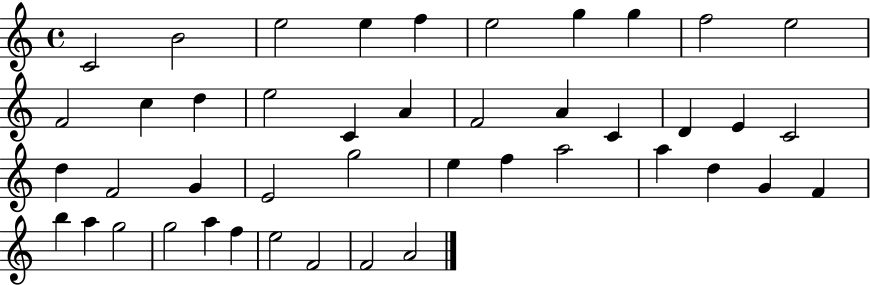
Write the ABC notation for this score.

X:1
T:
M:C
L:1/8
K:C
C4 B4 | e4 e2 f2 | e4 g2 g2 | f4 e4 |
F4 c2 d2 | e4 C2 A2 | F4 A2 C2 | D2 E2 C4 |
d2 F4 G2 | E4 g4 | e2 f2 a4 | a2 d2 G2 F2 |
b2 a2 g4 | g4 a2 f2 | e4 F4 | F4 A4 |]